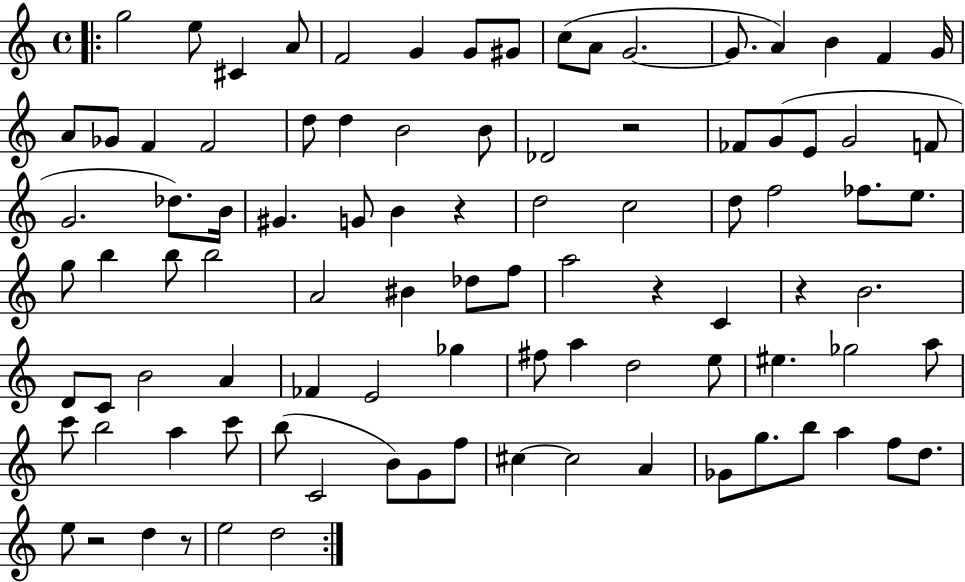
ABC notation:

X:1
T:
M:C
L:1/8
K:C
|: g4 e ^C2 A | F4 G2 G ^G | (c A G6- | G3/2 A2) B2 F2 G/2 |
A _G F2 F4 | d d2 B4 B | _D4 z4 | _F (G E G4 =F |
G6 _d3/2) B/2 | ^G3 =G B2 z2 | d4 c4 | d f4 _f3/2 e3/2 |
g b2 b b4 | A4 ^B2 _d f | a4 z2 C2 | z2 B6 |
D C B4 A2 | _F2 E4 _g2 | ^f a2 d4 e | ^e3 _g4 a |
c' b4 a2 c' | (b C4 B) G f | ^c2- ^c4 A2 | _G =g3/2 b a2 f d3/2 |
e z4 d2 z | e4 d4 :|